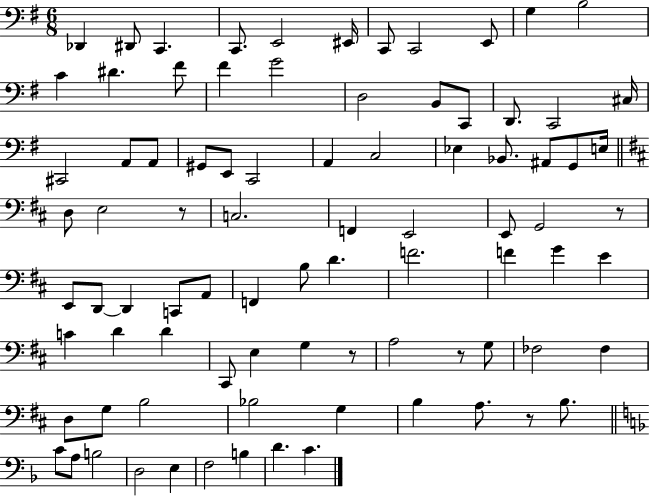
X:1
T:
M:6/8
L:1/8
K:G clef=bass
_D,,2 ^D,, C,,3 | C,,3/2 E,,4 ^E,,/2 | C,, C,,4 E,, | G,2 B,4 |
C2 ^D3 F | F2 G4 | D,4 B,, C,, | D,,3/2 C,,4 ^C,/2 |
^C,,4 A,, A,, | ^G,, E,, C,,4 | A,,2 C,4 | _E,2 _B,,3/2 ^A,, G,, =E,/2 ||
K:D clef=bass
D, E,4 z | =C,6 | =F,,2 E,,4 | E,, G,,4 z |
E,, D,,- D,,2 =C,, A,, | =F,,2 B, D3 | =F6 | =F2 G2 E2 |
=C2 D2 D2 | C,, E,2 G,2 z | A,4 z G, | _F,4 _F,2 |
D, G, B,4 | _B,4 G,2 | B,2 A,3/2 z B,3/2 ||
K:Dm clef=bass
C A, =B,4 | D,4 E,2 | F,4 =B,2 | D3 C3 |]